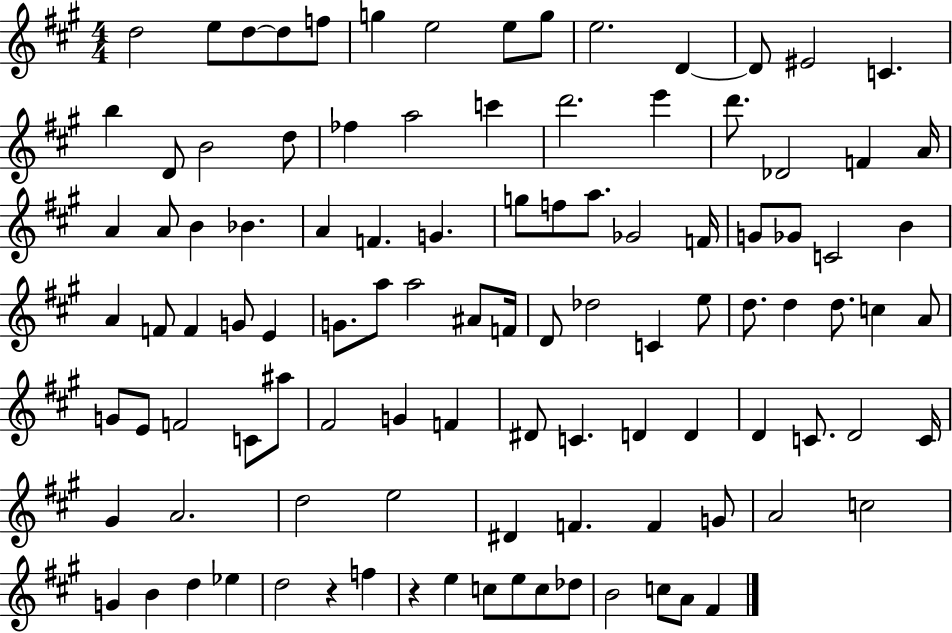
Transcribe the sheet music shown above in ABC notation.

X:1
T:
M:4/4
L:1/8
K:A
d4 e d- d =f | =g2 e4 e =g | e6 D2- | D ^E4 =C3 |
b2 D B4 d | _f2 a4 =c'2 | d'6 e'2 | d'3/2 _D4 =F2 A/2 |
A2 A B2 _B3 | A2 =F3 =G3 | =g =f a3/2 _G4 =F/2 | =G _G =C4 B2 |
A2 =F =F2 =G E2 | =G3/2 a a4 ^A =F/2 | D _d4 =C2 e | d3/2 d2 d3/2 =c2 A |
=G E =F4 =C ^a | F4 =G2 =F2 | ^D =C3 =D2 =D2 | D2 =C3/2 D4 =C/2 |
G2 A6 | d4 e4 | ^D2 =F3 =F2 =G | A4 =c4 |
=G2 B2 d2 _e2 | d4 z2 =f2 | z2 e2 =c e =c _d | B4 =c A F2 |]